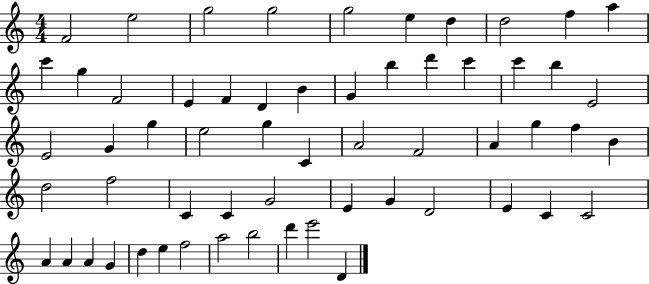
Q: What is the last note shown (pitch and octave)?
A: D4